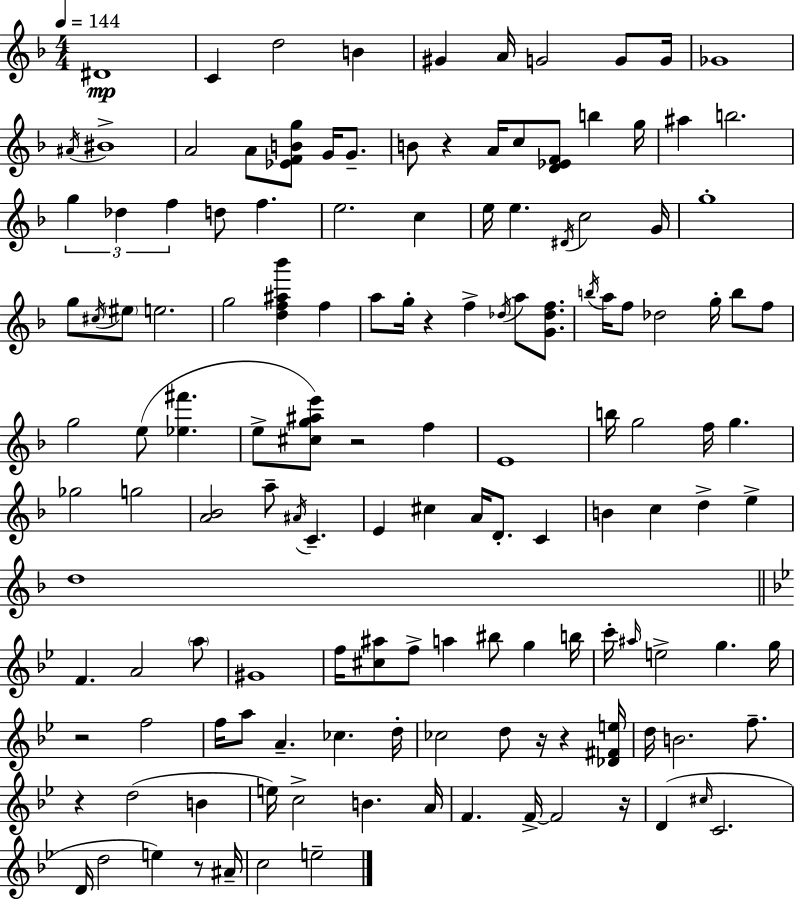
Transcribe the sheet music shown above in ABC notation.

X:1
T:
M:4/4
L:1/8
Q:1/4=144
K:F
!mp!^D8 | C2 d4 =B2 | ^G2 A/2 =G4 =G =G/2 | _G8 |
{/^A/2} !accent!^B8 | A4 A [_EF=Bg] G/2 !tenuto!G3/2 | =B z2 A/2 c [D_EF] =b2 g/2 | ^a2 =b6 |
(3g2 _d2 f2 =d f3 | e6 c2 | e/2 e3 {/^D/2} c4 G/2 | .g8 |
g {/^c/2} ^e =e6 | g4 [df^ab']2 f2 | a .g/2 z2 !accent!f2 {/_d/2} a [G_df]3/2 | {/=b/2} a/2 f _d4 .g/2 =b f |
g4 (e [_e^f']3 | !accent!e [^cg^ae']) z4 f2 | E8 | =b/2 g4 f/2 g3 |
_g4 =g4 | [AB]4 !tenuto!a {/^A/2} !tenuto!C3 | E2 ^c2 A/2 .D3/2 =C2 | =B2 c2 !accent!d2 !accent!e2 |
d8 ||
K:Bb
F3 A4 a | ^G8 | f/2 [^c^a] !accent!f =a2 ^b g2 =b/2 | .c'/2 {^a/2} !accent!=e4 g3 g/2 |
z4 f4 | f/2 a !tenuto!A3 _c3 .d/2 | _c4 d z/2 z2 [_D^F=e]/2 | d/2 =B6 !tenuto!f3/2 |
z2 (d4 =B2 | =e/2) !accent!c4 =B3 A/2 | F3 !accent!F/2- F4 z/2 | (D2 {^c/2} =C6 |
D/2 d4 =e2) z !tenuto!^A/2 | c4 !tenuto!=e4 |]